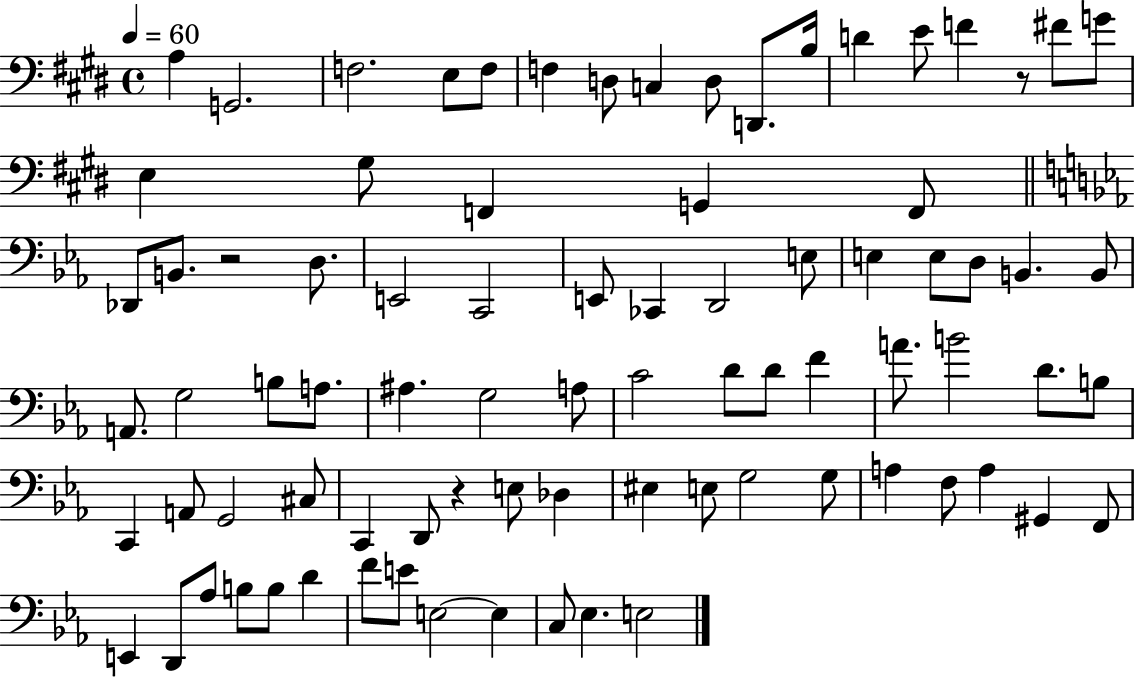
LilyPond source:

{
  \clef bass
  \time 4/4
  \defaultTimeSignature
  \key e \major
  \tempo 4 = 60
  a4 g,2. | f2. e8 f8 | f4 d8 c4 d8 d,8. b16 | d'4 e'8 f'4 r8 fis'8 g'8 | \break e4 gis8 f,4 g,4 f,8 | \bar "||" \break \key c \minor des,8 b,8. r2 d8. | e,2 c,2 | e,8 ces,4 d,2 e8 | e4 e8 d8 b,4. b,8 | \break a,8. g2 b8 a8. | ais4. g2 a8 | c'2 d'8 d'8 f'4 | a'8. b'2 d'8. b8 | \break c,4 a,8 g,2 cis8 | c,4 d,8 r4 e8 des4 | eis4 e8 g2 g8 | a4 f8 a4 gis,4 f,8 | \break e,4 d,8 aes8 b8 b8 d'4 | f'8 e'8 e2~ e4 | c8 ees4. e2 | \bar "|."
}